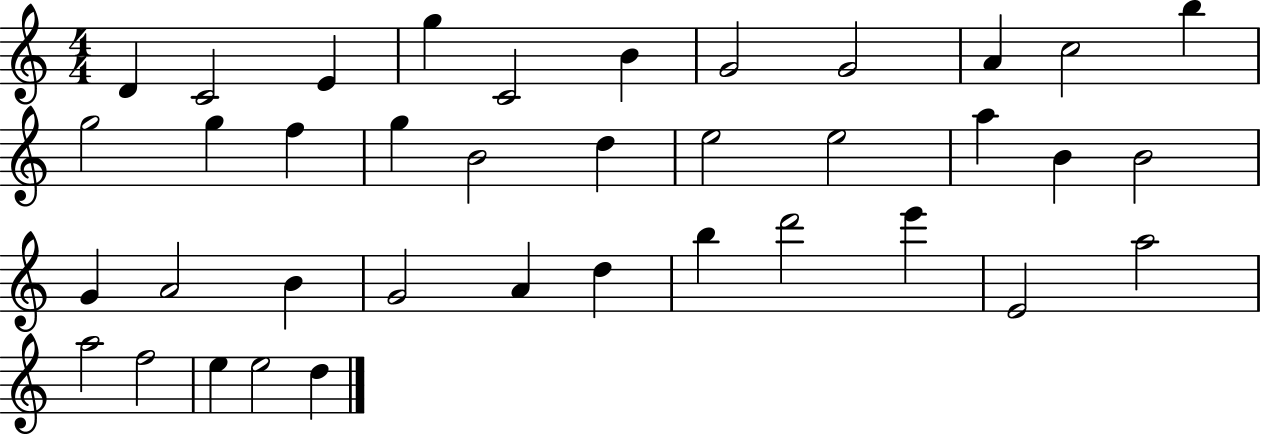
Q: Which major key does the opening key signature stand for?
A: C major